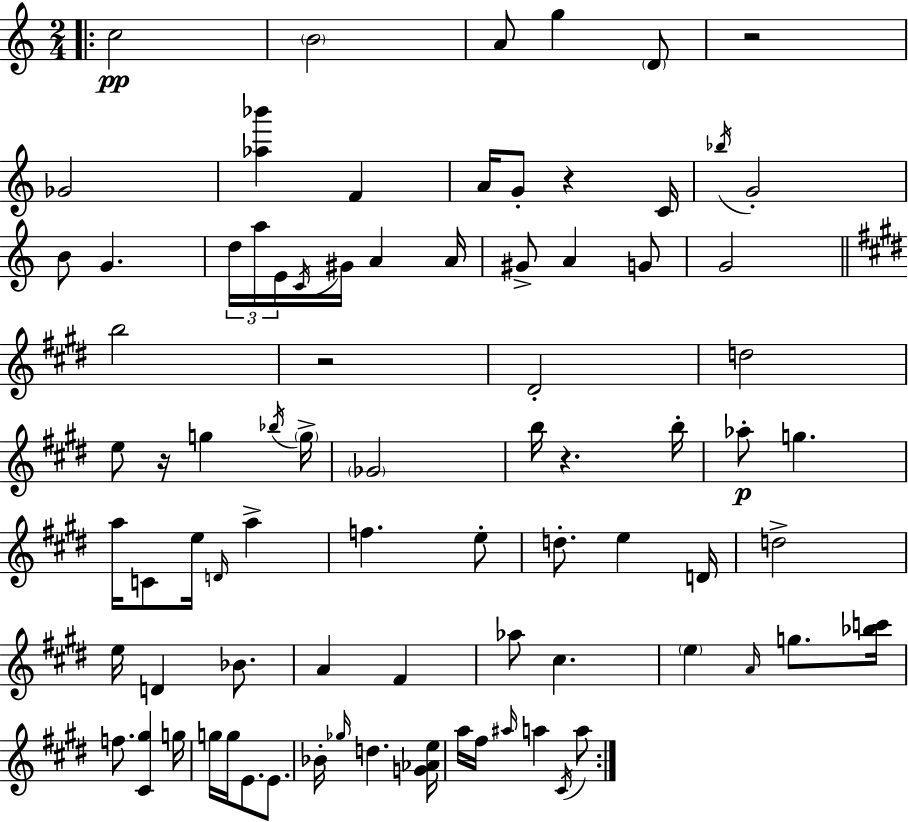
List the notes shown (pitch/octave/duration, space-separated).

C5/h B4/h A4/e G5/q D4/e R/h Gb4/h [Ab5,Bb6]/q F4/q A4/s G4/e R/q C4/s {Bb5/s} G4/h B4/e G4/q. 3(D5/s A5/s E4/s) {C4/s} G#4/s A4/q A4/s G#4/e A4/q G4/e G4/h B5/h R/h D#4/h D5/h E5/e R/s G5/q {Bb5/s} G5/s Gb4/h B5/s R/q. B5/s Ab5/e G5/q. A5/s C4/e E5/s {D4/s} A5/q F5/q. E5/e D5/e. E5/q D4/s D5/h E5/s D4/q Bb4/e. A4/q F#4/q Ab5/e C#5/q. E5/q {A4/s} G5/e. [Bb5,C6]/s F5/e. [C#4,G#5]/q G5/s G5/s G5/s E4/e. E4/e. Bb4/s {Gb5/s} D5/q. [G4,Ab4,E5]/s A5/s F#5/s {A#5/s} A5/q {C#4/s} A5/e